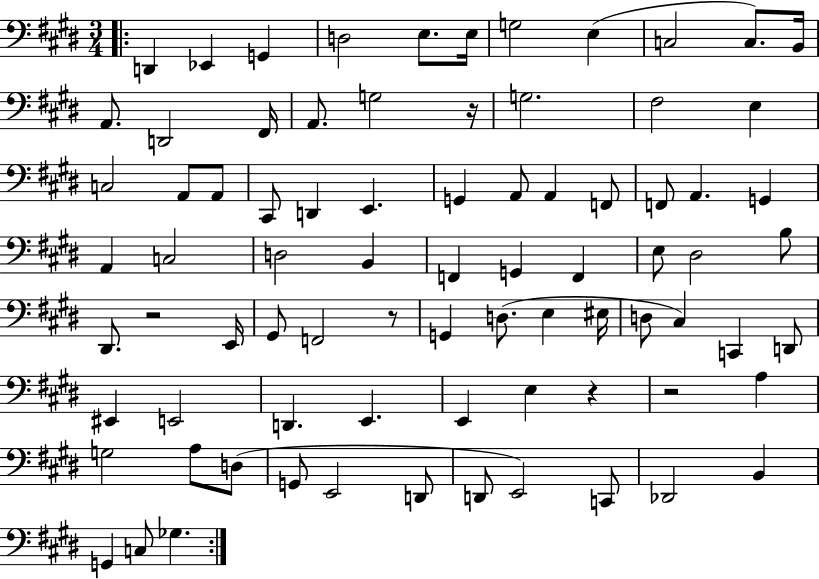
D2/q Eb2/q G2/q D3/h E3/e. E3/s G3/h E3/q C3/h C3/e. B2/s A2/e. D2/h F#2/s A2/e. G3/h R/s G3/h. F#3/h E3/q C3/h A2/e A2/e C#2/e D2/q E2/q. G2/q A2/e A2/q F2/e F2/e A2/q. G2/q A2/q C3/h D3/h B2/q F2/q G2/q F2/q E3/e D#3/h B3/e D#2/e. R/h E2/s G#2/e F2/h R/e G2/q D3/e. E3/q E#3/s D3/e C#3/q C2/q D2/e E#2/q E2/h D2/q. E2/q. E2/q E3/q R/q R/h A3/q G3/h A3/e D3/e G2/e E2/h D2/e D2/e E2/h C2/e Db2/h B2/q G2/q C3/e Gb3/q.